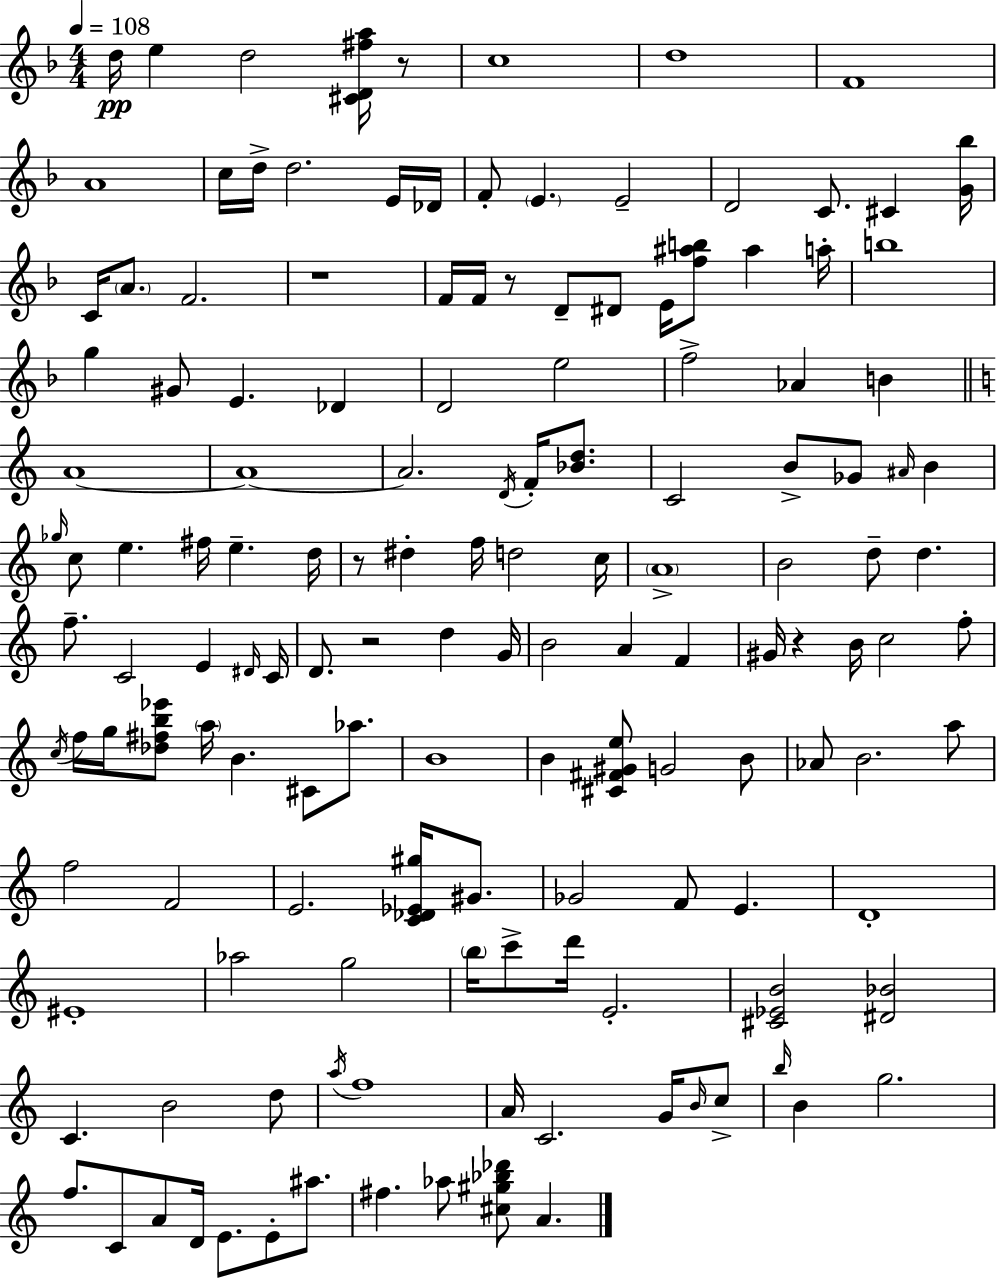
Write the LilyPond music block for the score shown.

{
  \clef treble
  \numericTimeSignature
  \time 4/4
  \key d \minor
  \tempo 4 = 108
  d''16\pp e''4 d''2 <cis' d' fis'' a''>16 r8 | c''1 | d''1 | f'1 | \break a'1 | c''16 d''16-> d''2. e'16 des'16 | f'8-. \parenthesize e'4. e'2-- | d'2 c'8. cis'4 <g' bes''>16 | \break c'16 \parenthesize a'8. f'2. | r1 | f'16 f'16 r8 d'8-- dis'8 e'16 <f'' ais'' b''>8 ais''4 a''16-. | b''1 | \break g''4 gis'8 e'4. des'4 | d'2 e''2 | f''2-> aes'4 b'4 | \bar "||" \break \key c \major a'1~ | a'1~ | a'2. \acciaccatura { d'16 } f'16-. <bes' d''>8. | c'2 b'8-> ges'8 \grace { ais'16 } b'4 | \break \grace { ges''16 } c''8 e''4. fis''16 e''4.-- d''16 | r8 dis''4-. f''16 d''2 c''16 | \parenthesize a'1-> | b'2 d''8-- d''4. | \break f''8.-- c'2 e'4 \grace { dis'16 } c'16 | d'8. r2 d''4 g'16 | b'2 a'4 f'4 | gis'16 r4 b'16 c''2 f''8-. | \break \acciaccatura { c''16 } f''16 g''16 <des'' fis'' b'' ees'''>8 \parenthesize a''16 b'4. cis'8 aes''8. | b'1 | b'4 <cis' fis' gis' e''>8 g'2 b'8 | aes'8 b'2. a''8 | \break f''2 f'2 | e'2. <c' des' ees' gis''>16 gis'8. | ges'2 f'8 e'4. | d'1-. | \break eis'1-. | aes''2 g''2 | \parenthesize b''16 c'''8-> d'''16 e'2.-. | <cis' ees' b'>2 <dis' bes'>2 | \break c'4. b'2 d''8 | \acciaccatura { a''16 } f''1 | a'16 c'2. g'16 \grace { b'16 } c''8-> | \grace { b''16 } b'4 g''2. | \break f''8. c'8 a'8 d'16 e'8. e'8-. ais''8. | fis''4. aes''8 <cis'' gis'' bes'' des'''>8 a'4. | \bar "|."
}